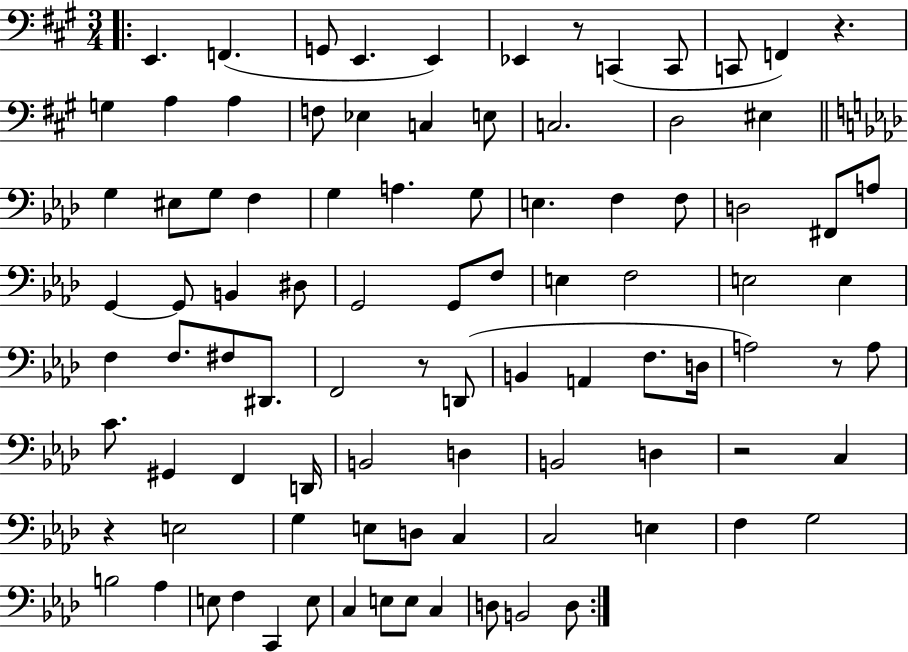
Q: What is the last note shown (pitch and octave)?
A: D3